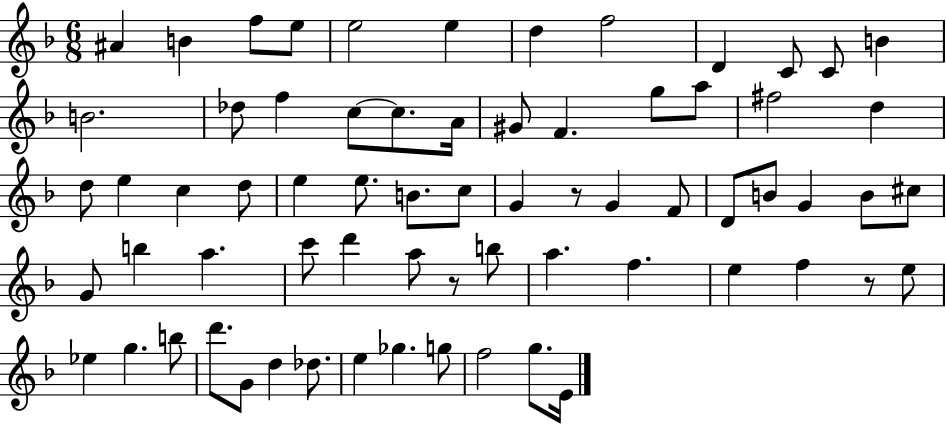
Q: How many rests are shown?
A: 3